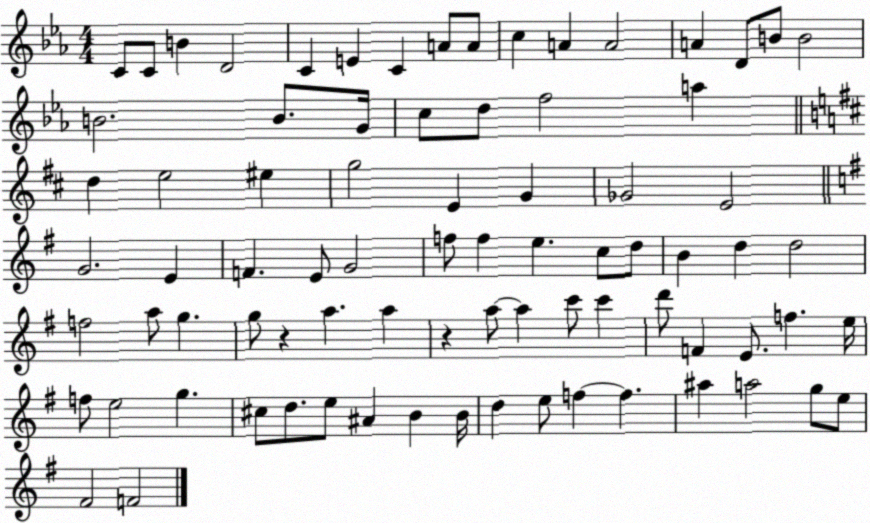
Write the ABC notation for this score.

X:1
T:
M:4/4
L:1/8
K:Eb
C C =B2 D4 | C2 =E2 C2 =A =A | c2 =A2 =A4 | =A2 D =B =B4 |
=B6 =B3/2 G/2 | c d f4 =a2 ||
K:Bm
d2 e4 ^e2 | g4 E2 G2 | _G4 E4 ||
K:G
G6 E2 | =F3 E G4 | =f =f2 e3 c d | B2 d2 d4 |
=f4 a g3 | g z2 a3 a2 | z2 a- a2 c' c'2 | d' =F2 E3/2 =f3 e/2 |
=f e4 g3 | ^c d3/2 e ^A2 B2 B/2 | d2 e =f2- =f3 | ^a2 =a4 g e |
F4 =F4 |]